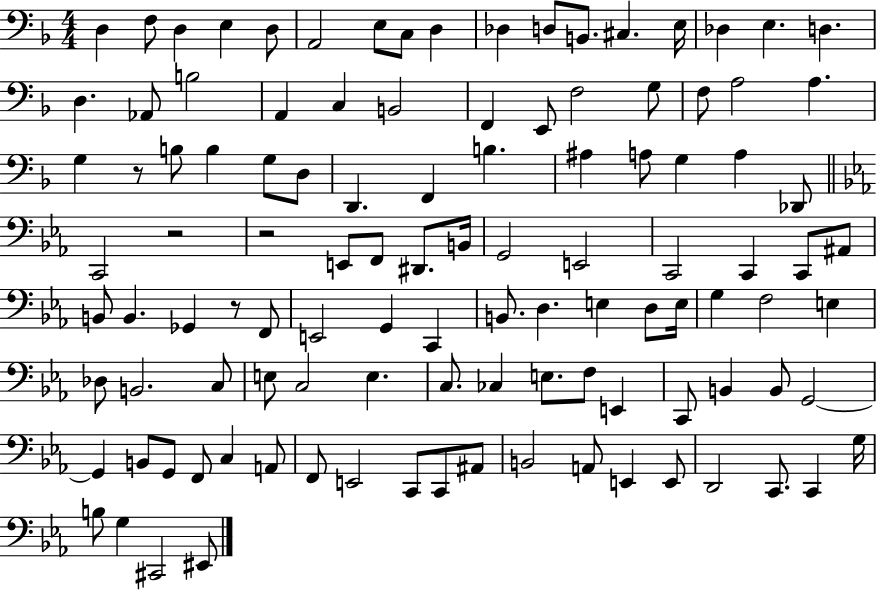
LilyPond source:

{
  \clef bass
  \numericTimeSignature
  \time 4/4
  \key f \major
  d4 f8 d4 e4 d8 | a,2 e8 c8 d4 | des4 d8 b,8. cis4. e16 | des4 e4. d4. | \break d4. aes,8 b2 | a,4 c4 b,2 | f,4 e,8 f2 g8 | f8 a2 a4. | \break g4 r8 b8 b4 g8 d8 | d,4. f,4 b4. | ais4 a8 g4 a4 des,8 | \bar "||" \break \key ees \major c,2 r2 | r2 e,8 f,8 dis,8. b,16 | g,2 e,2 | c,2 c,4 c,8 ais,8 | \break b,8 b,4. ges,4 r8 f,8 | e,2 g,4 c,4 | b,8. d4. e4 d8 e16 | g4 f2 e4 | \break des8 b,2. c8 | e8 c2 e4. | c8. ces4 e8. f8 e,4 | c,8 b,4 b,8 g,2~ | \break g,4 b,8 g,8 f,8 c4 a,8 | f,8 e,2 c,8 c,8 ais,8 | b,2 a,8 e,4 e,8 | d,2 c,8. c,4 g16 | \break b8 g4 cis,2 eis,8 | \bar "|."
}